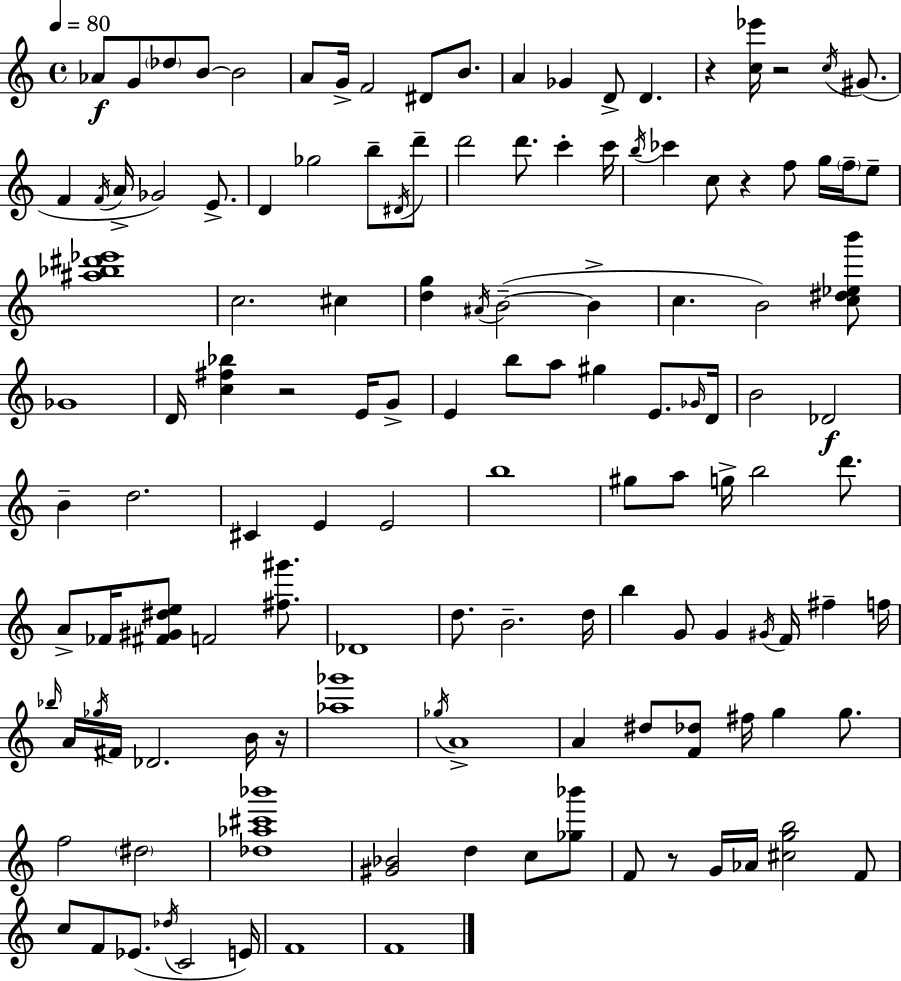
{
  \clef treble
  \time 4/4
  \defaultTimeSignature
  \key a \minor
  \tempo 4 = 80
  aes'8\f g'8 \parenthesize des''8 b'8~ b'2 | a'8 g'16-> f'2 dis'8 b'8. | a'4 ges'4 d'8-> d'4. | r4 <c'' ees'''>16 r2 \acciaccatura { c''16 } gis'8.( | \break f'4 \acciaccatura { f'16 } a'16-> ges'2) e'8.-> | d'4 ges''2 b''8-- \acciaccatura { dis'16 } d'''8-- | d'''2 d'''8. c'''4-. c'''16 | \acciaccatura { b''16 } ces'''4 c''8 r4 f''8 g''16 \parenthesize f''16-- e''8-- | \break <ais'' bes'' dis''' ees'''>1 | c''2. cis''4 | <d'' g''>4 \acciaccatura { ais'16 }( b'2--~ b'4-> | c''4. b'2) <c'' dis'' ees'' b'''>8 | \break ges'1 | d'16 <c'' fis'' bes''>4 r2 e'16 g'8-> | e'4 b''8 a''8 gis''4 e'8. \grace { ges'16 } d'16 | b'2 des'2\f | \break b'4-- d''2. | cis'4 e'4 e'2 | b''1 | gis''8 a''8 g''16-> b''2 d'''8. | \break a'8-> fes'16 <fis' gis' dis'' e''>8 f'2 <fis'' gis'''>8. | des'1 | d''8. b'2.-- d''16 | b''4 g'8 g'4 \acciaccatura { gis'16 } f'16 fis''4-- f''16 | \break \grace { bes''16 } a'16 \acciaccatura { ges''16 } fis'16 des'2. b'16 r16 | <aes'' ges'''>1 | \acciaccatura { ges''16 } a'1-> | a'4 dis''8 <f' des''>8 fis''16 g''4 g''8. | \break f''2 \parenthesize dis''2 | <des'' aes'' cis''' bes'''>1 | <gis' bes'>2 d''4 c''8 <ges'' bes'''>8 | f'8 r8 g'16 aes'16 <cis'' g'' b''>2 f'8 | \break c''8 f'8 ees'8.( \acciaccatura { des''16 } c'2 e'16) | f'1 | f'1 | \bar "|."
}